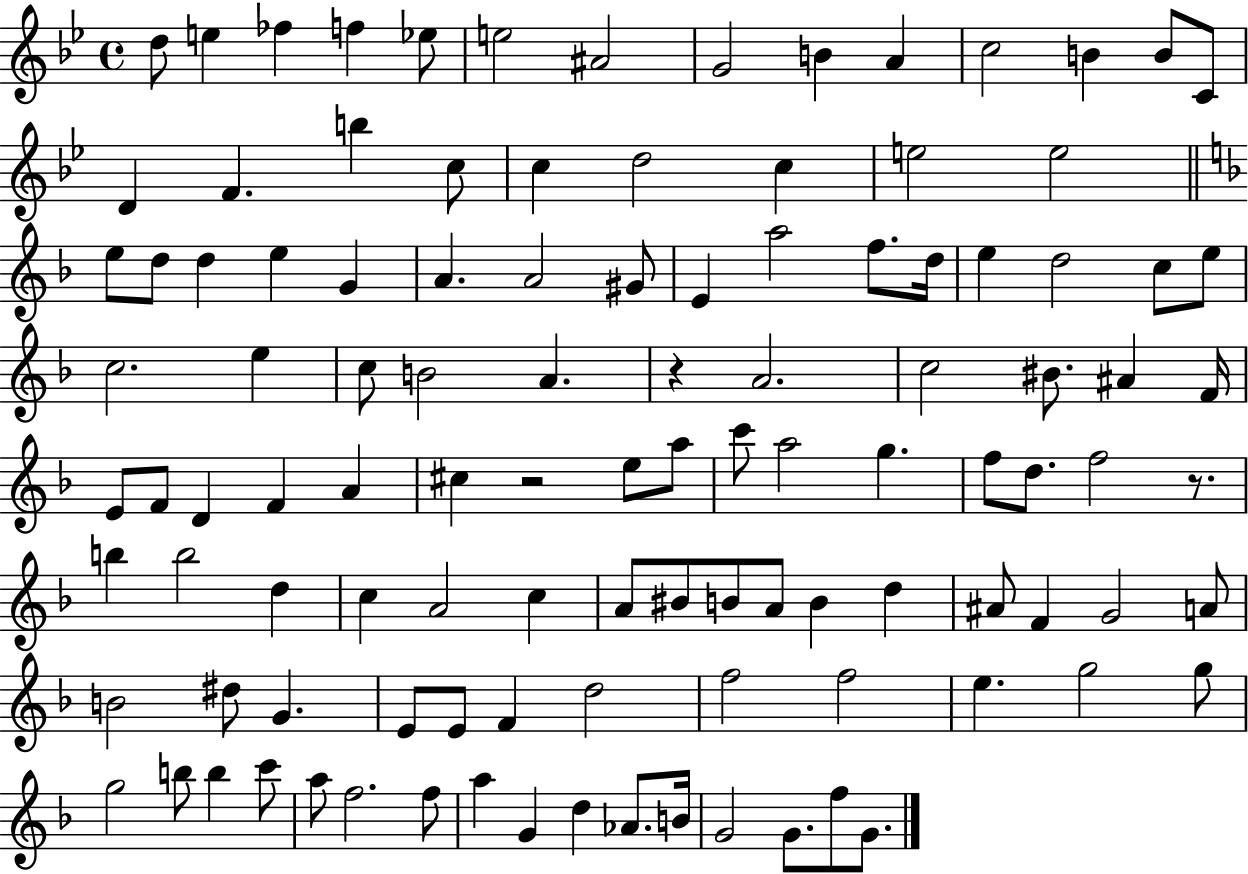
{
  \clef treble
  \time 4/4
  \defaultTimeSignature
  \key bes \major
  d''8 e''4 fes''4 f''4 ees''8 | e''2 ais'2 | g'2 b'4 a'4 | c''2 b'4 b'8 c'8 | \break d'4 f'4. b''4 c''8 | c''4 d''2 c''4 | e''2 e''2 | \bar "||" \break \key f \major e''8 d''8 d''4 e''4 g'4 | a'4. a'2 gis'8 | e'4 a''2 f''8. d''16 | e''4 d''2 c''8 e''8 | \break c''2. e''4 | c''8 b'2 a'4. | r4 a'2. | c''2 bis'8. ais'4 f'16 | \break e'8 f'8 d'4 f'4 a'4 | cis''4 r2 e''8 a''8 | c'''8 a''2 g''4. | f''8 d''8. f''2 r8. | \break b''4 b''2 d''4 | c''4 a'2 c''4 | a'8 bis'8 b'8 a'8 b'4 d''4 | ais'8 f'4 g'2 a'8 | \break b'2 dis''8 g'4. | e'8 e'8 f'4 d''2 | f''2 f''2 | e''4. g''2 g''8 | \break g''2 b''8 b''4 c'''8 | a''8 f''2. f''8 | a''4 g'4 d''4 aes'8. b'16 | g'2 g'8. f''8 g'8. | \break \bar "|."
}